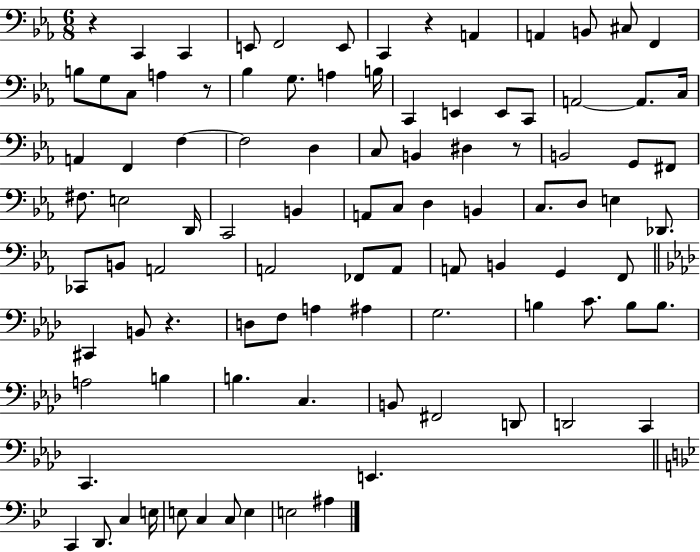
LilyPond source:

{
  \clef bass
  \numericTimeSignature
  \time 6/8
  \key ees \major
  r4 c,4 c,4 | e,8 f,2 e,8 | c,4 r4 a,4 | a,4 b,8 cis8 f,4 | \break b8 g8 c8 a4 r8 | bes4 g8. a4 b16 | c,4 e,4 e,8 c,8 | a,2~ a,8. c16 | \break a,4 f,4 f4~ | f2 d4 | c8 b,4 dis4 r8 | b,2 g,8 fis,8 | \break fis8. e2 d,16 | c,2 b,4 | a,8 c8 d4 b,4 | c8. d8 e4 des,8. | \break ces,8 b,8 a,2 | a,2 fes,8 a,8 | a,8 b,4 g,4 f,8 | \bar "||" \break \key aes \major cis,4 b,8 r4. | d8 f8 a4 ais4 | g2. | b4 c'8. b8 b8. | \break a2 b4 | b4. c4. | b,8 fis,2 d,8 | d,2 c,4 | \break c,4. e,4. | \bar "||" \break \key bes \major c,4 d,8. c4 e16 | e8 c4 c8 e4 | e2 ais4 | \bar "|."
}